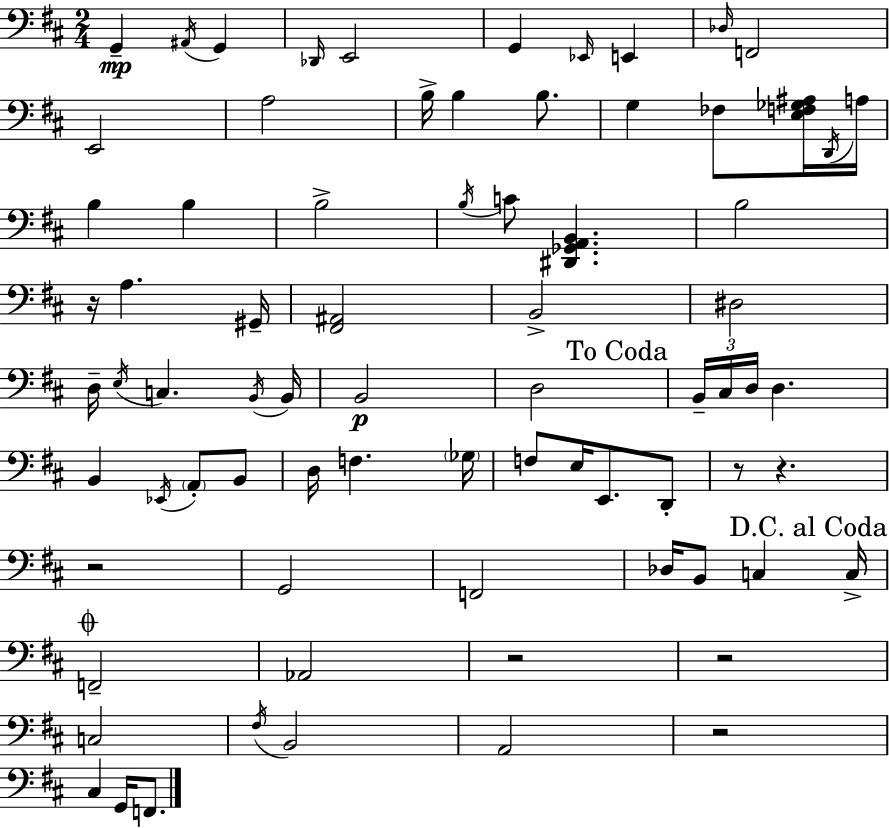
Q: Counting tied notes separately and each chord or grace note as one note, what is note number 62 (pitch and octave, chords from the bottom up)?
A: Ab2